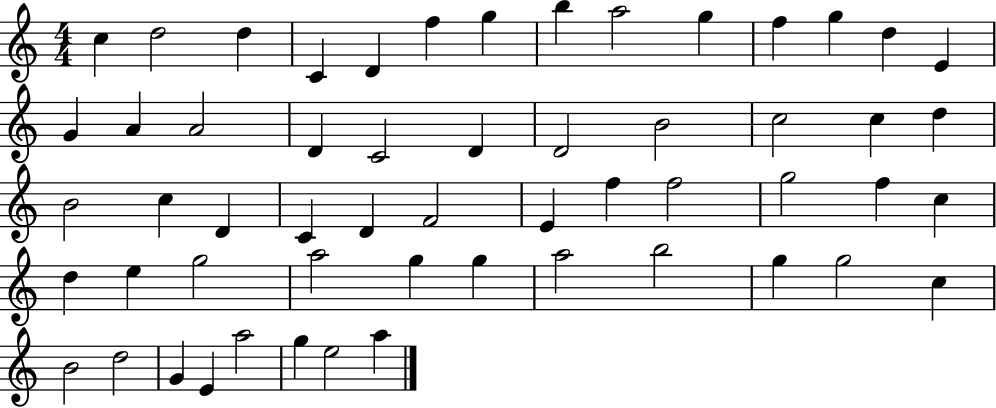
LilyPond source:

{
  \clef treble
  \numericTimeSignature
  \time 4/4
  \key c \major
  c''4 d''2 d''4 | c'4 d'4 f''4 g''4 | b''4 a''2 g''4 | f''4 g''4 d''4 e'4 | \break g'4 a'4 a'2 | d'4 c'2 d'4 | d'2 b'2 | c''2 c''4 d''4 | \break b'2 c''4 d'4 | c'4 d'4 f'2 | e'4 f''4 f''2 | g''2 f''4 c''4 | \break d''4 e''4 g''2 | a''2 g''4 g''4 | a''2 b''2 | g''4 g''2 c''4 | \break b'2 d''2 | g'4 e'4 a''2 | g''4 e''2 a''4 | \bar "|."
}